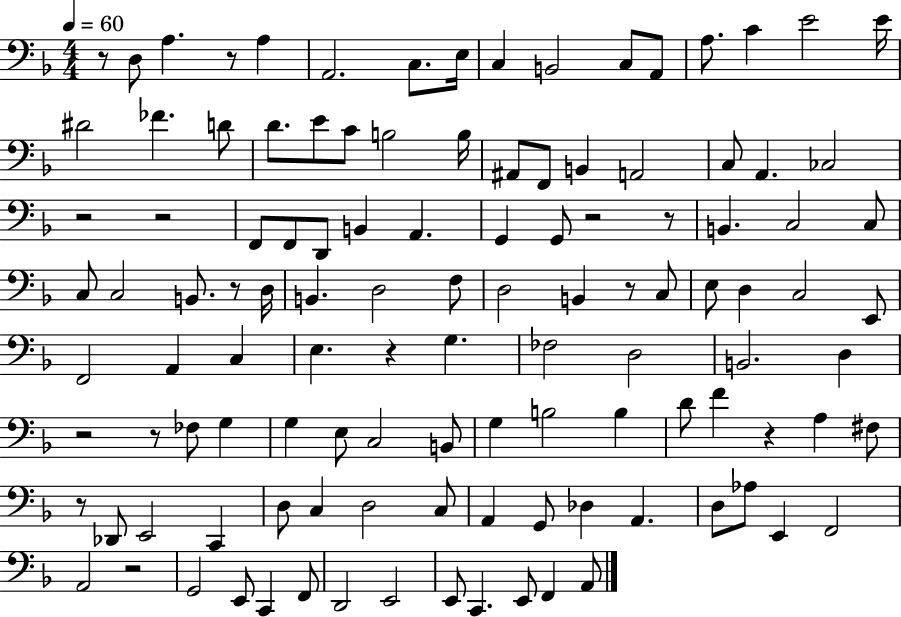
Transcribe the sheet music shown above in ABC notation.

X:1
T:
M:4/4
L:1/8
Q:1/4=60
K:F clef=bass
z D, A,3 z A,2 | A,,6 C,3/2 E,/2 | C,2 =B,,4 C, A,, | A,3/2 C2 E4 E/2 |
^D4 _F3 =D | D3/2 E C =B,4 =B,/2 | ^A,, F,, =B,,2 =A,,4 | C, A,,3 _C,4 |
z4 z4 | F,, F,, D,, =B,,2 A,,3 | G,,2 G,, z4 z | =B,,3 C,4 C, |
C, C,4 =B,,3/2 z D,/2 | =B,,3 D,4 F, | D,4 =B,,2 z C, | E, D,2 C,4 E,, |
F,,4 A,,2 C,2 | E,3 z2 G,3 | _F,4 D,4 | =B,,6 D,2 |
z4 z _F, G,2 | G,2 E, C,4 =B,, | G,2 =B,4 =B,2 | D F2 z2 A,2 ^F, |
z _D,, E,,4 C,,2 | D, C,2 D,4 C, | A,,2 G,, _D,2 A,,3 | D, _A, E,,2 F,,4 |
A,,4 z4 | G,,4 E,, C,,2 F,, | D,,4 E,,4 | E,, C,,3 E,, F,,2 A,, |]